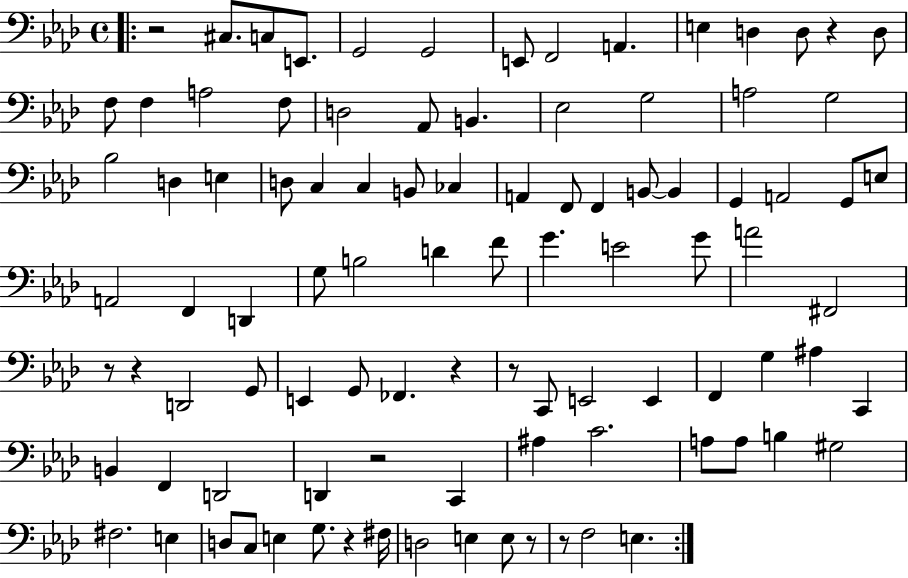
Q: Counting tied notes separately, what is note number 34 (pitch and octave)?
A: F2